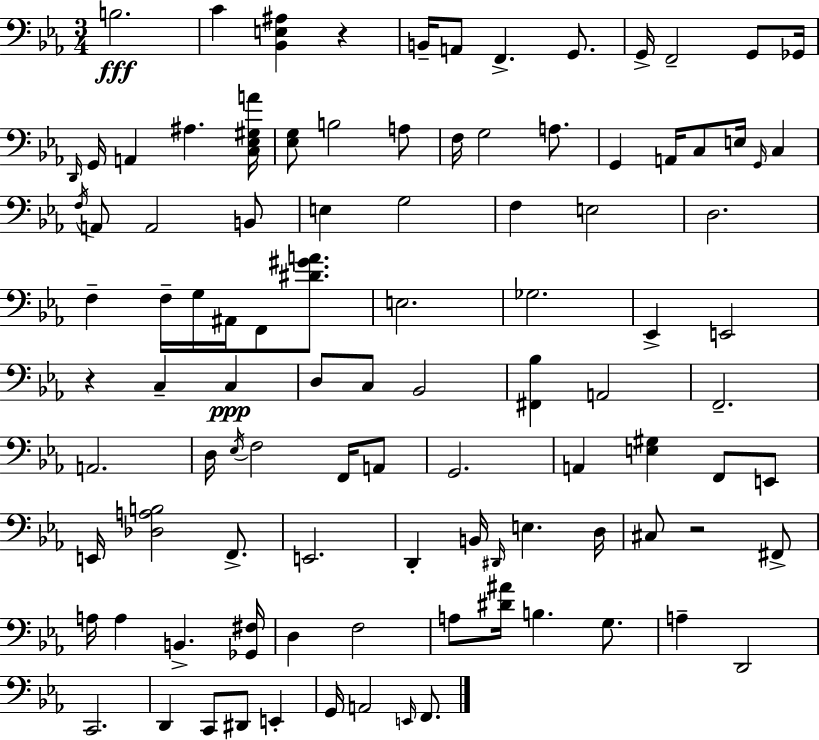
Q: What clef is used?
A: bass